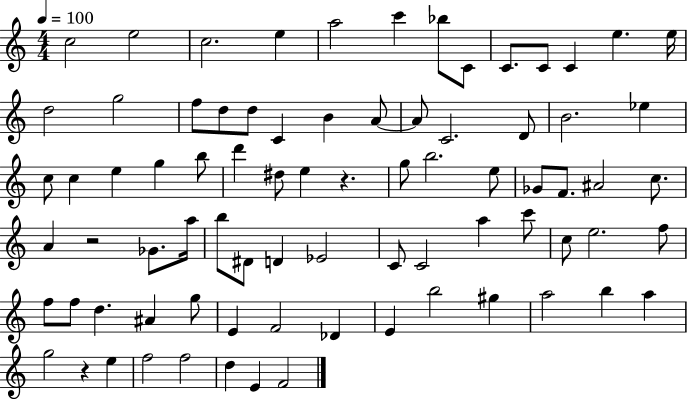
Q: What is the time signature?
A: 4/4